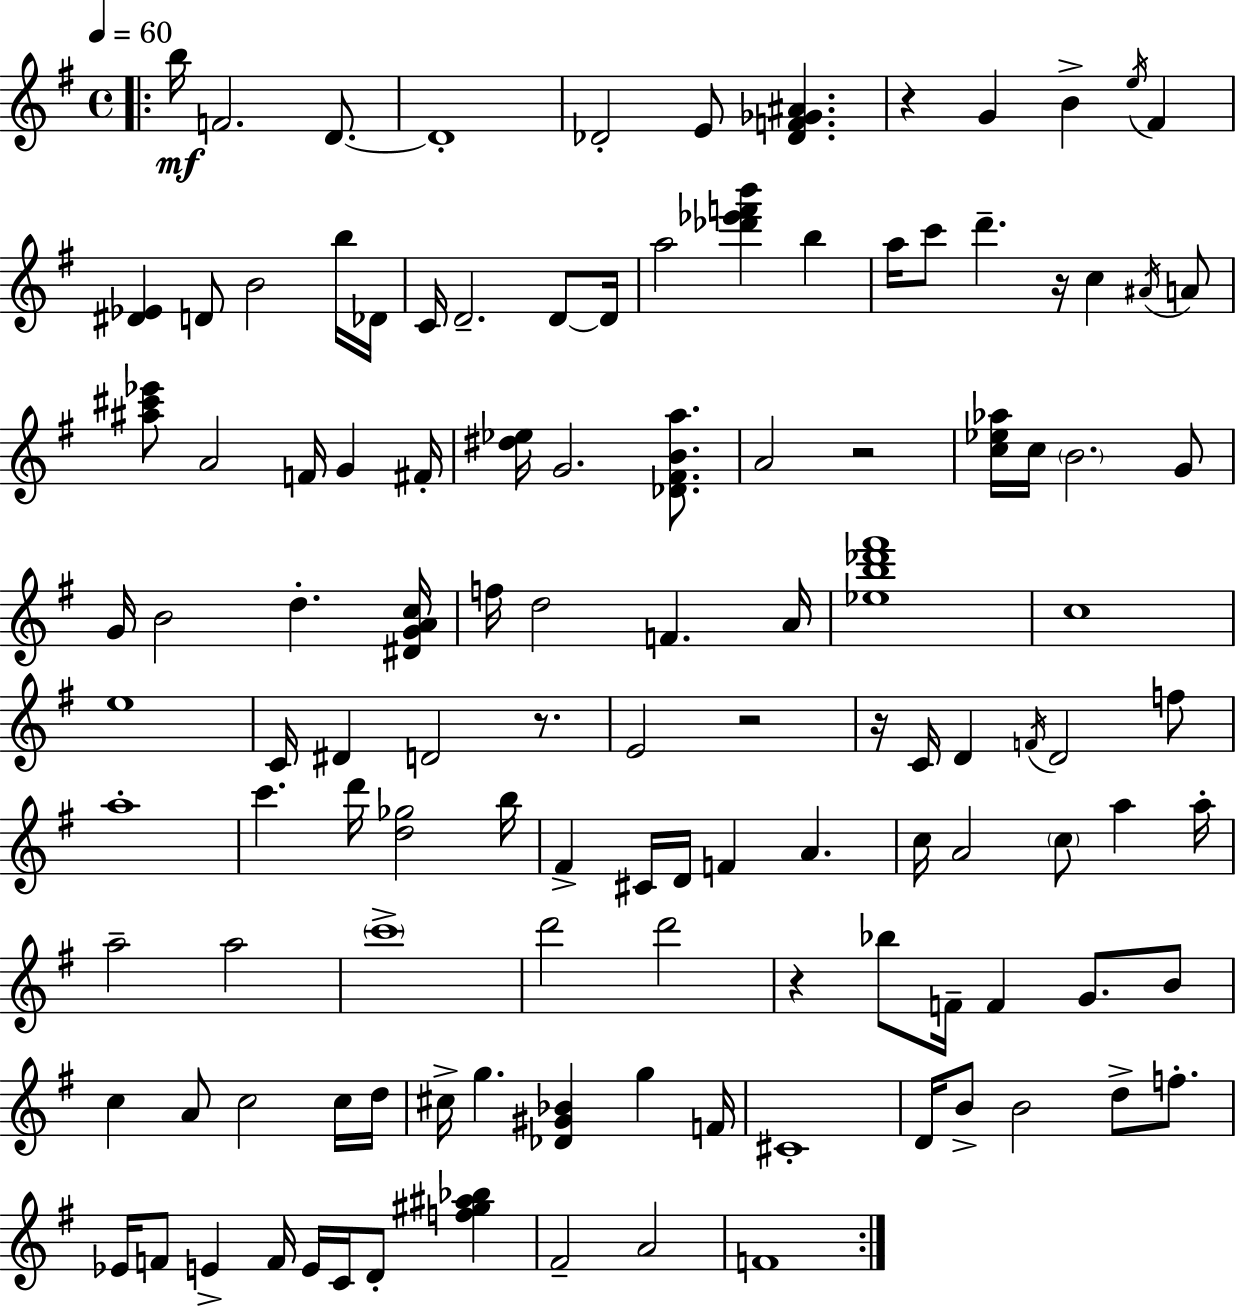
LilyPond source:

{
  \clef treble
  \time 4/4
  \defaultTimeSignature
  \key g \major
  \tempo 4 = 60
  \repeat volta 2 { \bar ".|:" b''16\mf f'2. d'8.~ | d'1-. | des'2-. e'8 <des' f' ges' ais'>4. | r4 g'4 b'4-> \acciaccatura { e''16 } fis'4 | \break <dis' ees'>4 d'8 b'2 b''16 des'16 | c'16 d'2.-- d'8~ d'16 | a''2 <des''' ees''' f''' b'''>4 b''4 | a''16 c'''8 d'''4.-- r16 c''4 \acciaccatura { ais'16 } a'8 | \break <ais'' cis''' ees'''>8 a'2 f'16 g'4 fis'16-. | <dis'' ees''>16 g'2. <des' fis' b' a''>8. | a'2 r2 | <c'' ees'' aes''>16 c''16 \parenthesize b'2. g'8 | \break g'16 b'2 d''4.-. <dis' g' a' c''>16 | f''16 d''2 f'4. a'16 | <ees'' b'' des''' fis'''>1 | c''1 | \break e''1 | c'16 dis'4 d'2 r8. | e'2 r2 | r16 c'16 d'4 \acciaccatura { f'16 } d'2 f''8 | \break a''1-. | c'''4. d'''16 <d'' ges''>2 b''16 | fis'4-> cis'16 d'16 f'4 a'4. | c''16 a'2 \parenthesize c''8 a''4 a''16-. | \break a''2-- a''2 | \parenthesize c'''1-> | d'''2 d'''2 | r4 bes''8 f'16-- f'4 g'8. b'8 | \break c''4 a'8 c''2 c''16 d''16 | cis''16-> g''4. <des' gis' bes'>4 g''4 f'16 | cis'1-. | d'16 b'8-> b'2 d''8-> f''8.-. | \break ees'16 f'8 e'4-> f'16 e'16 c'16 d'8-. <f'' gis'' ais'' bes''>4 | fis'2-- a'2 | f'1 | }
}